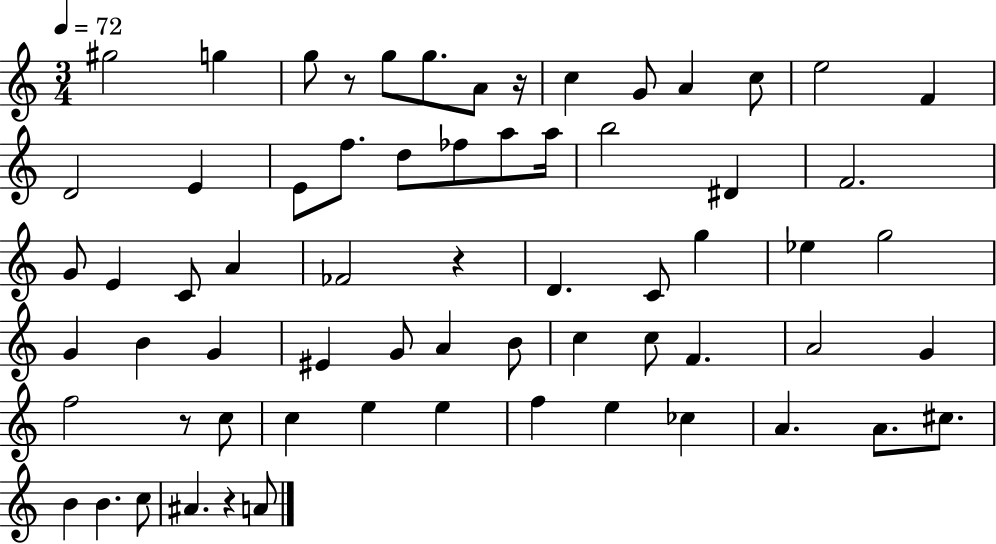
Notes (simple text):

G#5/h G5/q G5/e R/e G5/e G5/e. A4/e R/s C5/q G4/e A4/q C5/e E5/h F4/q D4/h E4/q E4/e F5/e. D5/e Fb5/e A5/e A5/s B5/h D#4/q F4/h. G4/e E4/q C4/e A4/q Fb4/h R/q D4/q. C4/e G5/q Eb5/q G5/h G4/q B4/q G4/q E#4/q G4/e A4/q B4/e C5/q C5/e F4/q. A4/h G4/q F5/h R/e C5/e C5/q E5/q E5/q F5/q E5/q Cb5/q A4/q. A4/e. C#5/e. B4/q B4/q. C5/e A#4/q. R/q A4/e